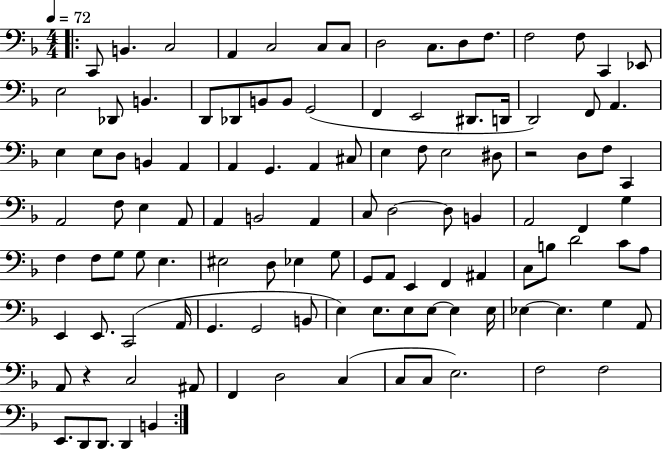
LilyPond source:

{
  \clef bass
  \numericTimeSignature
  \time 4/4
  \key f \major
  \tempo 4 = 72
  \repeat volta 2 { \bar ".|:" c,8 b,4. c2 | a,4 c2 c8 c8 | d2 c8. d8 f8. | f2 f8 c,4 ees,8 | \break e2 des,8 b,4. | d,8 des,8 b,8 b,8 g,2( | f,4 e,2 dis,8. d,16 | d,2) f,8 a,4. | \break e4 e8 d8 b,4 a,4 | a,4 g,4. a,4 cis8 | e4 f8 e2 dis8 | r2 d8 f8 c,4 | \break a,2 f8 e4 a,8 | a,4 b,2 a,4 | c8 d2~ d8 b,4 | a,2 f,4 g4 | \break f4 f8 g8 g8 e4. | eis2 d8 ees4 g8 | g,8 a,8 e,4 f,4 ais,4 | c8 b8 d'2 c'8 a8 | \break e,4 e,8. c,2( a,16 | g,4. g,2 b,8 | e4) e8. e8 e8~ e4 e16 | ees4~ ees4. g4 a,8 | \break a,8 r4 c2 ais,8 | f,4 d2 c4( | c8 c8 e2.) | f2 f2 | \break e,8. d,8 d,8. d,4 b,4 | }
}